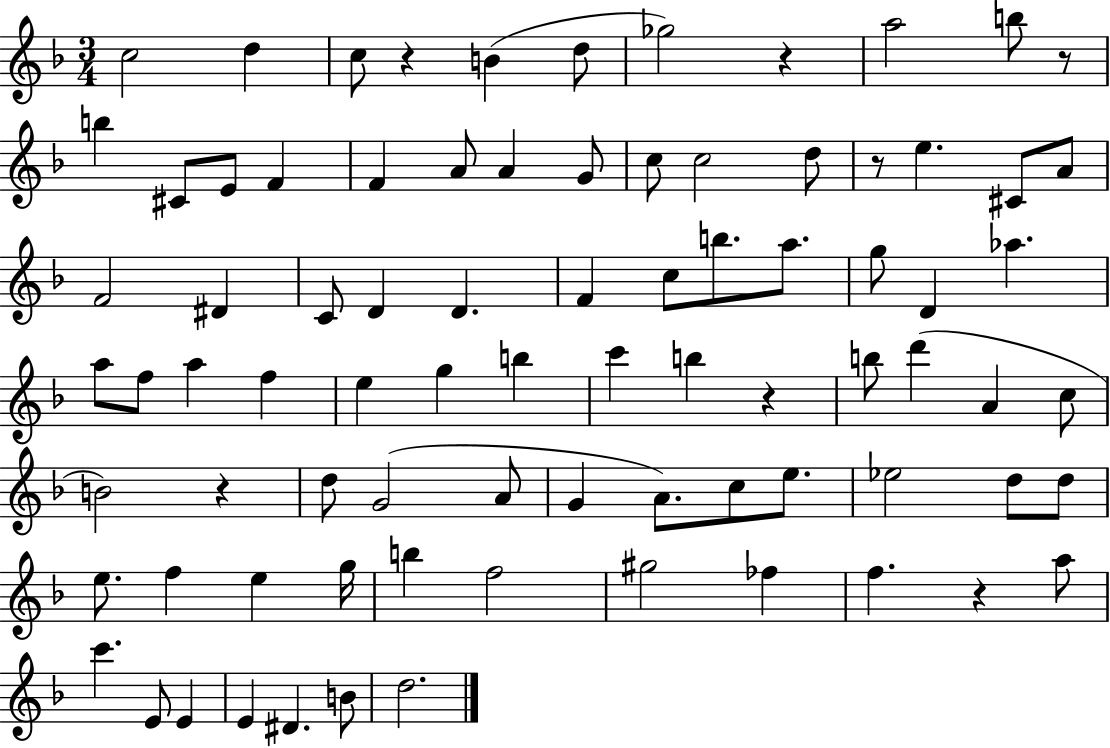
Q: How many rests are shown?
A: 7